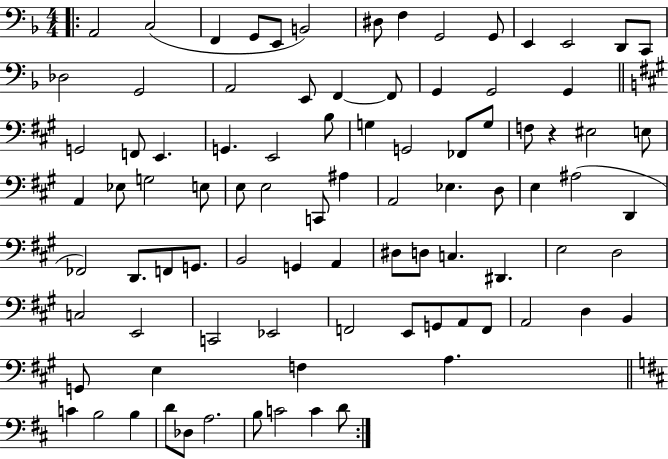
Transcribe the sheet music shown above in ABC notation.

X:1
T:
M:4/4
L:1/8
K:F clef=bass
|: A,,4 (C,4 | F,,2 G,, E,, =B,,4) | ^D, F,2 G,,4 G,, | E,,2 E,,4 D,, C,, |
_D,4 G,,4 | A,,4 E,, F,,2- F,, | G,,2 G,,4 G,,2 ||
K:A clef=bass
=G,,4 =F,, E,,3 | =G,,3 E,,4 B, | =G,2 =G,,4 _F,, =G, | =F, z2 ^E,4 =E, |
A,,2 _E, =G,4 =E, | E, E,4 =C,, ^A,2 | A,,4 _E,3 D, | E,2 (^A,4 D,,2 |
_F,,4) D,,3/2 =F,, =G,,3/2 | B,,4 =G,,2 A,,2 | ^D, =D, =C,3 ^D,,3 | E,4 D,4 |
=C,4 E,,4 | =C,,4 _E,,4 | =F,,4 E,, =G,, A,, =F,, | A,,4 D,2 B,,2 |
=G,, E,2 =F,2 A,3 ||
K:D clef=bass
=C2 B,4 B,2 | D _D, A,6 | B, =C4 =C2 D :|